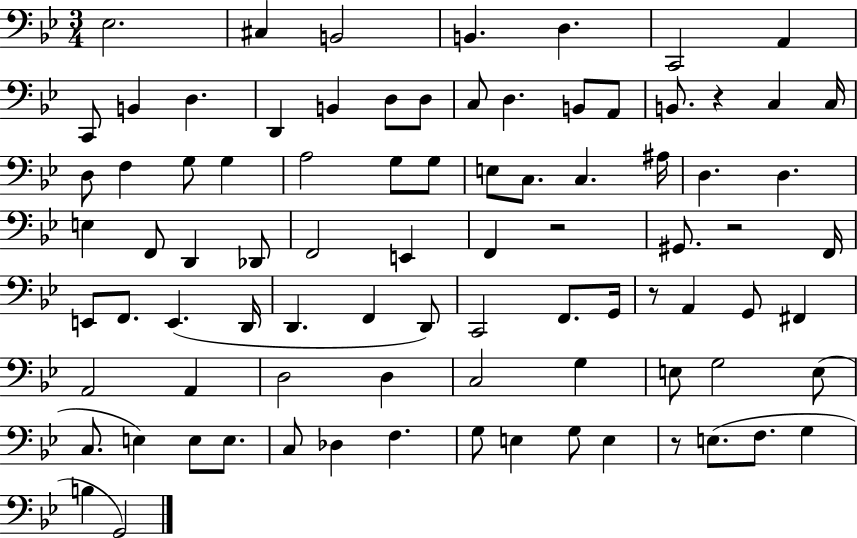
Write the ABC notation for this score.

X:1
T:
M:3/4
L:1/8
K:Bb clef=bass
E,6 | ^C,2 =B,,4 | =B,,3 D,3 | C,,4 A,,2 |
C,, =B,,2 D,3 | D,,2 =B,,2 D, D, | C, D,3 =B,, A,, | =B,,3/2 z2 C,2 C,/2 |
D, F,2 G, G,2 | A,4 G, G, | =E, C,3/2 C,3 ^A,/2 | D,3 D,3 |
=E,2 F,, D,,2 _D,, | F,,4 =E,,2 | F,,2 z4 | ^G,,3/2 z4 F,,/2 |
=E,, F,,3/2 (=E,,3 D,,/2 | D,,3 F,,2 D,,) | C,,4 F,,3/2 G,,/2 | z A,,2 G,, ^F,,2 |
A,,4 A,,2 | D,4 D,2 | C,4 G,2 | =E, G,4 (=E, |
C,3/2 =E,2) =E, =E,3/2 | C, _D,2 F,3 | G, =E,2 G, =E,2 | z (=E,3/2 F,3/2 G,2 |
=B,2 G,,4) |]